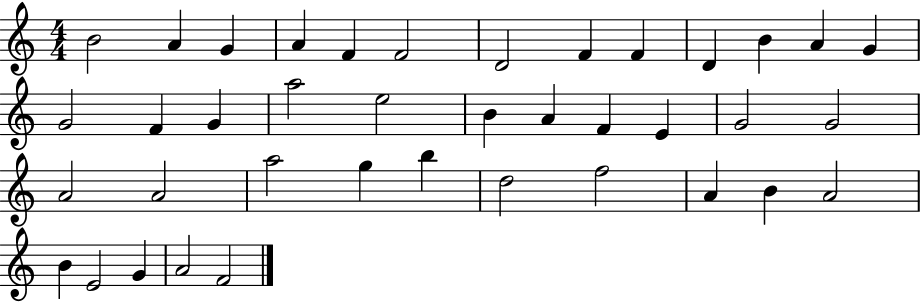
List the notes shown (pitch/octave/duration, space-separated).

B4/h A4/q G4/q A4/q F4/q F4/h D4/h F4/q F4/q D4/q B4/q A4/q G4/q G4/h F4/q G4/q A5/h E5/h B4/q A4/q F4/q E4/q G4/h G4/h A4/h A4/h A5/h G5/q B5/q D5/h F5/h A4/q B4/q A4/h B4/q E4/h G4/q A4/h F4/h